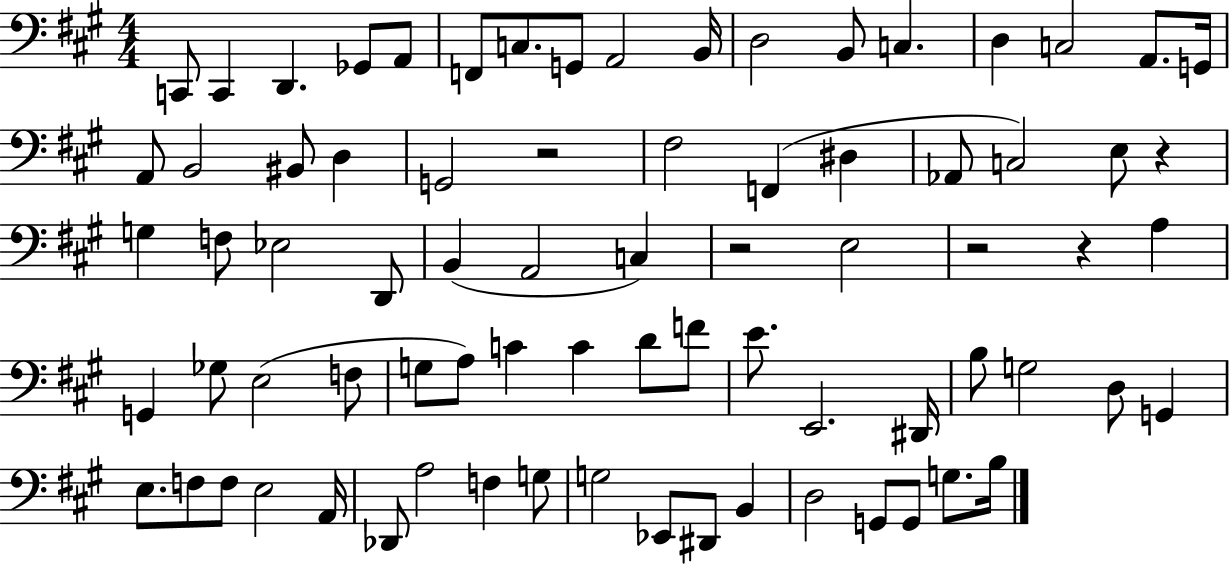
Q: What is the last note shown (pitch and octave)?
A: B3